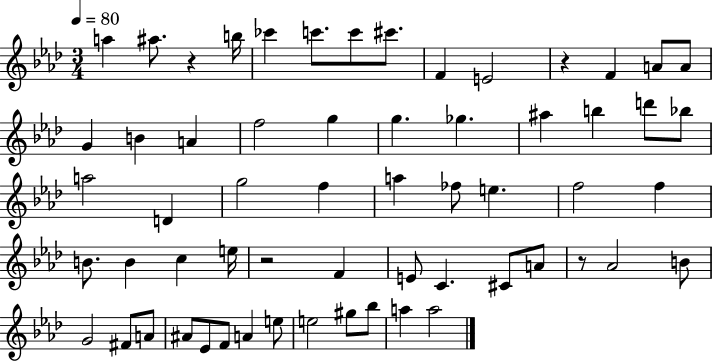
X:1
T:
M:3/4
L:1/8
Q:1/4=80
K:Ab
=a2 ^a3/2 z2 =b/2 | _c'2 =c'3/2 =c' ^c'3/2 | F2 =E4 | z2 F2 =A =A |
G2 =B2 =A2 | f4 g2 | g3 _g3 | ^a2 =b2 =d' _b |
=a4 =D2 | g4 f2 | =a2 _f =e3 | f4 f2 |
=B3/2 =B2 c2 =e/2 | z4 F2 | =E C3 ^C =A | z A4 =B |
G4 ^F =A | ^A E F =A2 =e | =e4 ^g b | =a2 =a4 |]